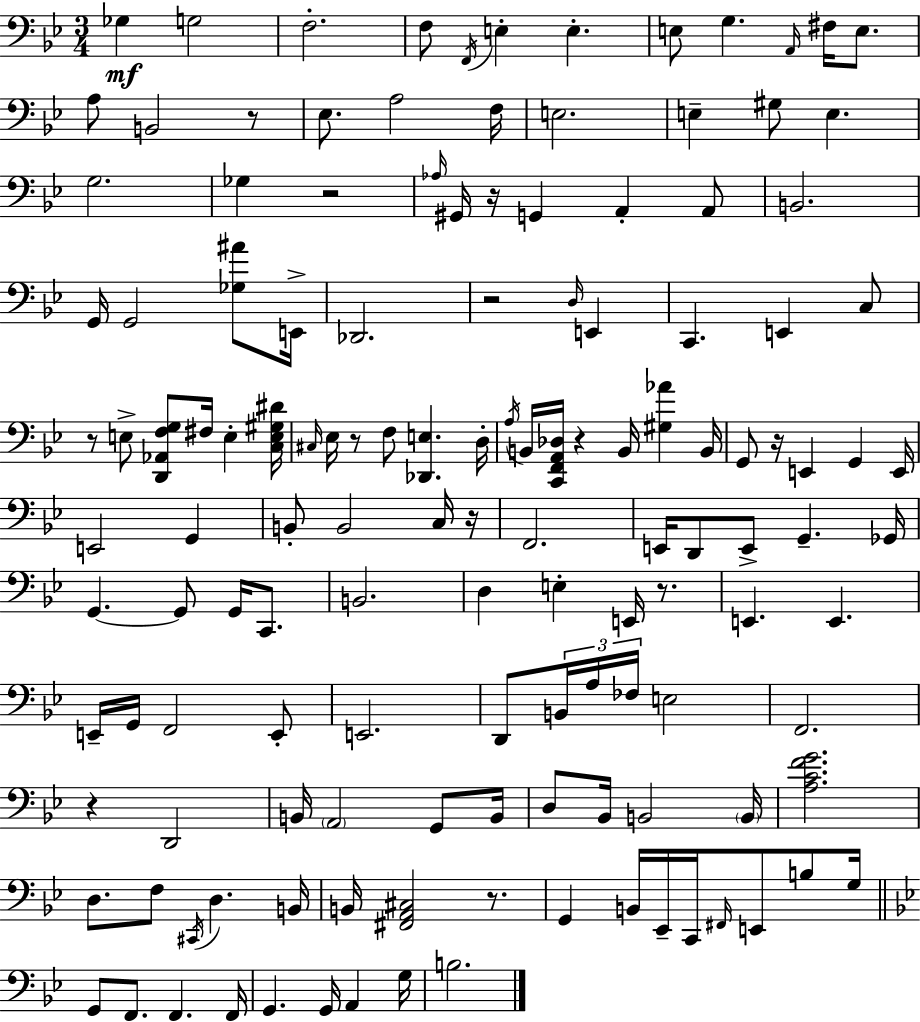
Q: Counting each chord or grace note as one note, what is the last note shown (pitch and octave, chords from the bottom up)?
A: B3